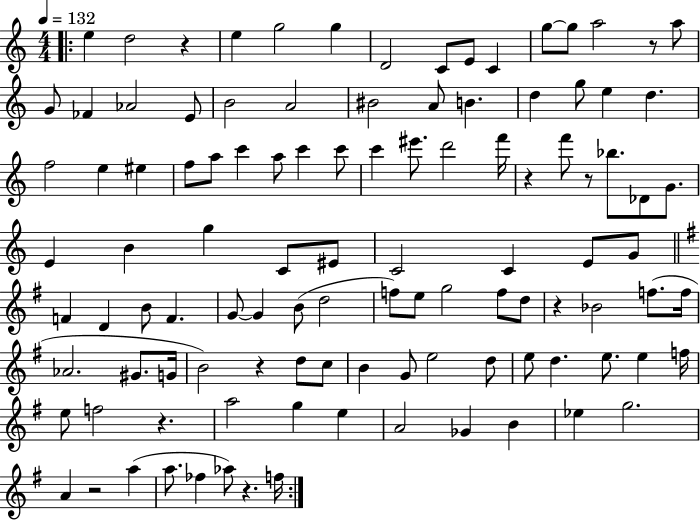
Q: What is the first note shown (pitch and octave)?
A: E5